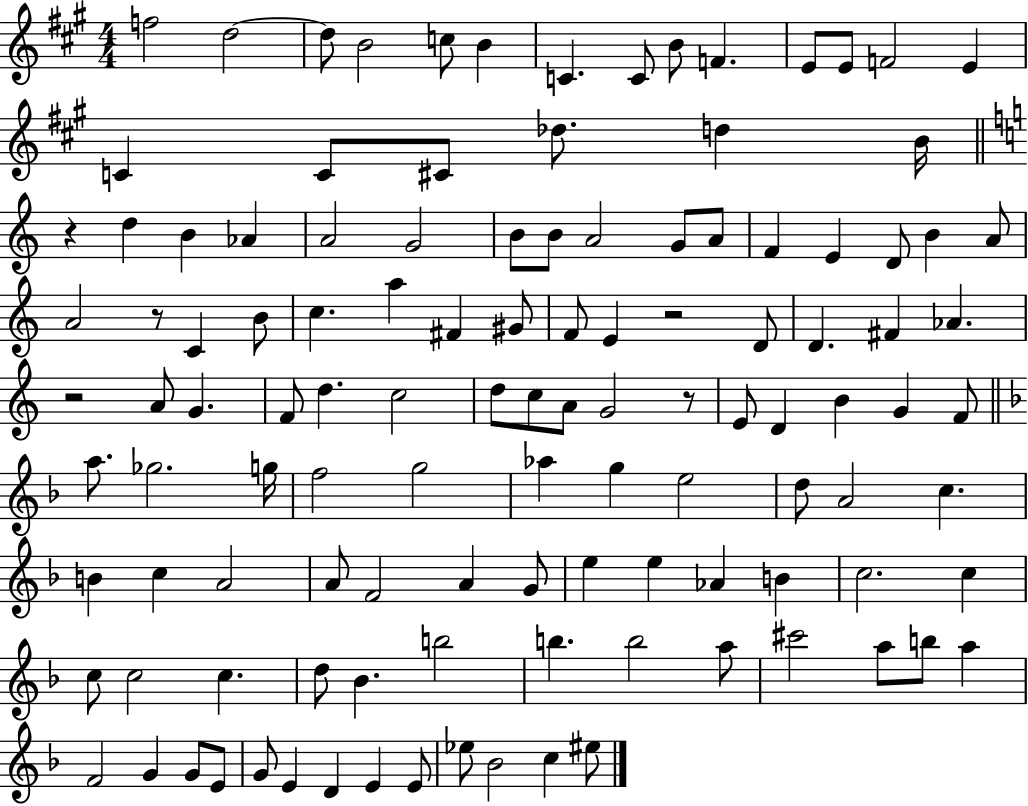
{
  \clef treble
  \numericTimeSignature
  \time 4/4
  \key a \major
  f''2 d''2~ | d''8 b'2 c''8 b'4 | c'4. c'8 b'8 f'4. | e'8 e'8 f'2 e'4 | \break c'4 c'8 cis'8 des''8. d''4 b'16 | \bar "||" \break \key c \major r4 d''4 b'4 aes'4 | a'2 g'2 | b'8 b'8 a'2 g'8 a'8 | f'4 e'4 d'8 b'4 a'8 | \break a'2 r8 c'4 b'8 | c''4. a''4 fis'4 gis'8 | f'8 e'4 r2 d'8 | d'4. fis'4 aes'4. | \break r2 a'8 g'4. | f'8 d''4. c''2 | d''8 c''8 a'8 g'2 r8 | e'8 d'4 b'4 g'4 f'8 | \break \bar "||" \break \key f \major a''8. ges''2. g''16 | f''2 g''2 | aes''4 g''4 e''2 | d''8 a'2 c''4. | \break b'4 c''4 a'2 | a'8 f'2 a'4 g'8 | e''4 e''4 aes'4 b'4 | c''2. c''4 | \break c''8 c''2 c''4. | d''8 bes'4. b''2 | b''4. b''2 a''8 | cis'''2 a''8 b''8 a''4 | \break f'2 g'4 g'8 e'8 | g'8 e'4 d'4 e'4 e'8 | ees''8 bes'2 c''4 eis''8 | \bar "|."
}